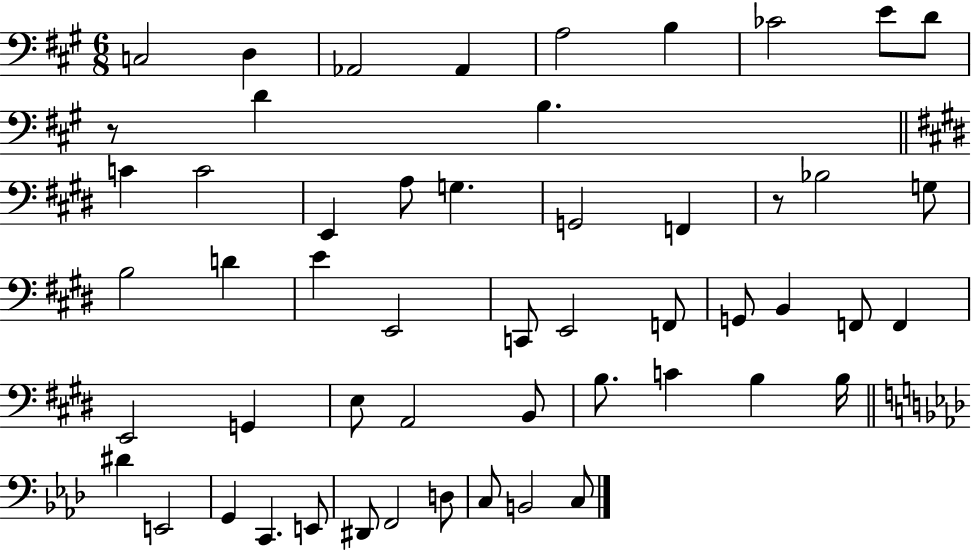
X:1
T:
M:6/8
L:1/8
K:A clef=bass
=C,4 D,2 | _A,,4 _A,,2 | A,4 B,2 | _C4 E D |
z D2 B,3 ||
K:E clef=bass
=C2 =C4 | E,,2 A, =G,3 | =G,,4 =F,,2 | z _B,4 =G, |
B,4 =D2 | E2 E,,4 | =C,, E,,4 =F,, | =G,, B,,2 =F,, =F,,2 |
E,,4 =G,,2 | E, A,,4 B,, | B,3/2 =C2 B,2 B,/2 ||
K:Ab clef=bass
^D2 =E,,4 | G,,2 C,,3 =E,, | ^D,, F,,4 =D, | C, =B,,4 C, |]